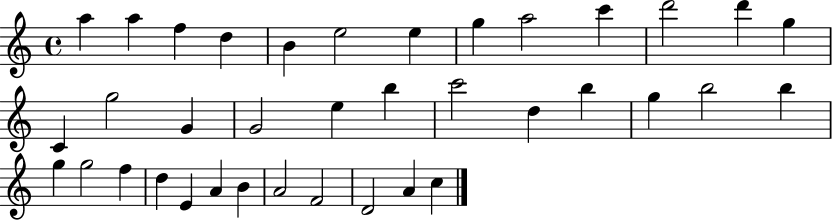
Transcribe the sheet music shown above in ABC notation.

X:1
T:
M:C
L:1/8
K:C
a2 a2 f2 d2 | B2 e4 e2 | g2 a4 c'2 | d'4 d'2 g2 |
C2 g4 G2 | G4 e2 b2 | c'4 d2 b2 | g2 b4 b2 |
g2 g4 f2 | d2 E2 A2 B2 | A4 F4 | D4 A2 c2 |]